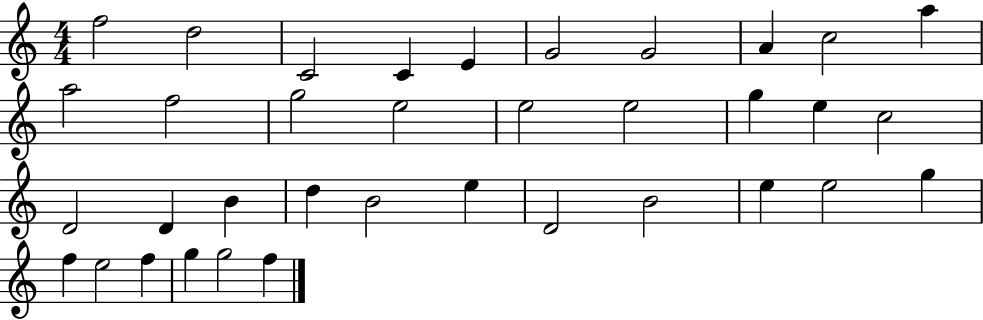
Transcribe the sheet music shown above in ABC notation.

X:1
T:
M:4/4
L:1/8
K:C
f4 d4 | C4 C2 E2 | G4 G4 | A2 c4 a2 |
a4 f4 | g4 e4 | e4 e4 | g2 e2 c4 |
D4 D2 B2 | d2 B4 e2 | D4 B4 | e2 e4 g2 |
f2 e4 f2 | g2 g4 f2 |]